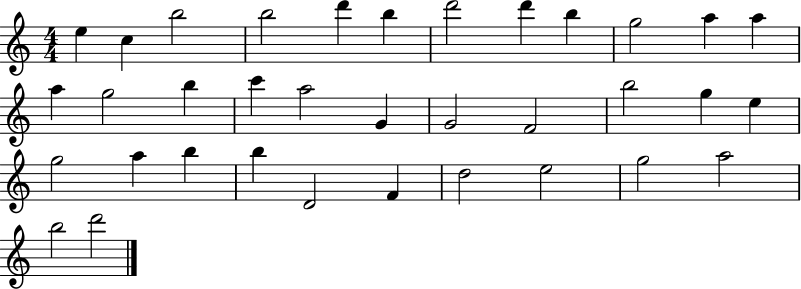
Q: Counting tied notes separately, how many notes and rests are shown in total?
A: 35